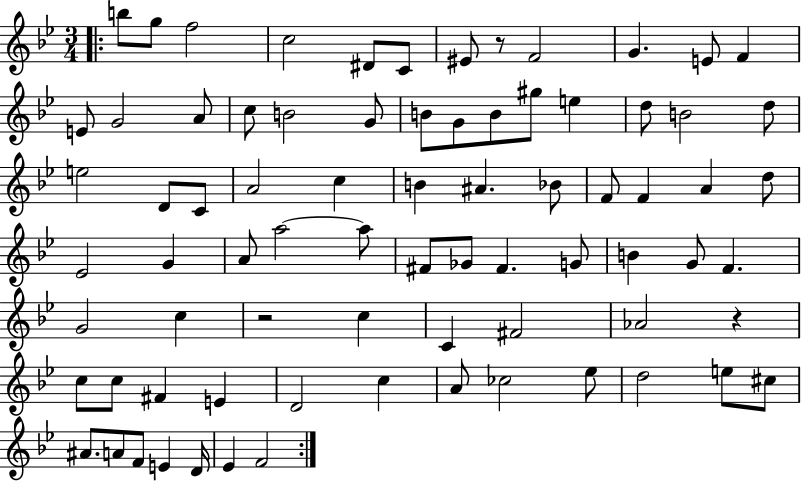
{
  \clef treble
  \numericTimeSignature
  \time 3/4
  \key bes \major
  \repeat volta 2 { \bar ".|:" b''8 g''8 f''2 | c''2 dis'8 c'8 | eis'8 r8 f'2 | g'4. e'8 f'4 | \break e'8 g'2 a'8 | c''8 b'2 g'8 | b'8 g'8 b'8 gis''8 e''4 | d''8 b'2 d''8 | \break e''2 d'8 c'8 | a'2 c''4 | b'4 ais'4. bes'8 | f'8 f'4 a'4 d''8 | \break ees'2 g'4 | a'8 a''2~ a''8 | fis'8 ges'8 fis'4. g'8 | b'4 g'8 f'4. | \break g'2 c''4 | r2 c''4 | c'4 fis'2 | aes'2 r4 | \break c''8 c''8 fis'4 e'4 | d'2 c''4 | a'8 ces''2 ees''8 | d''2 e''8 cis''8 | \break ais'8. a'8 f'8 e'4 d'16 | ees'4 f'2 | }
}